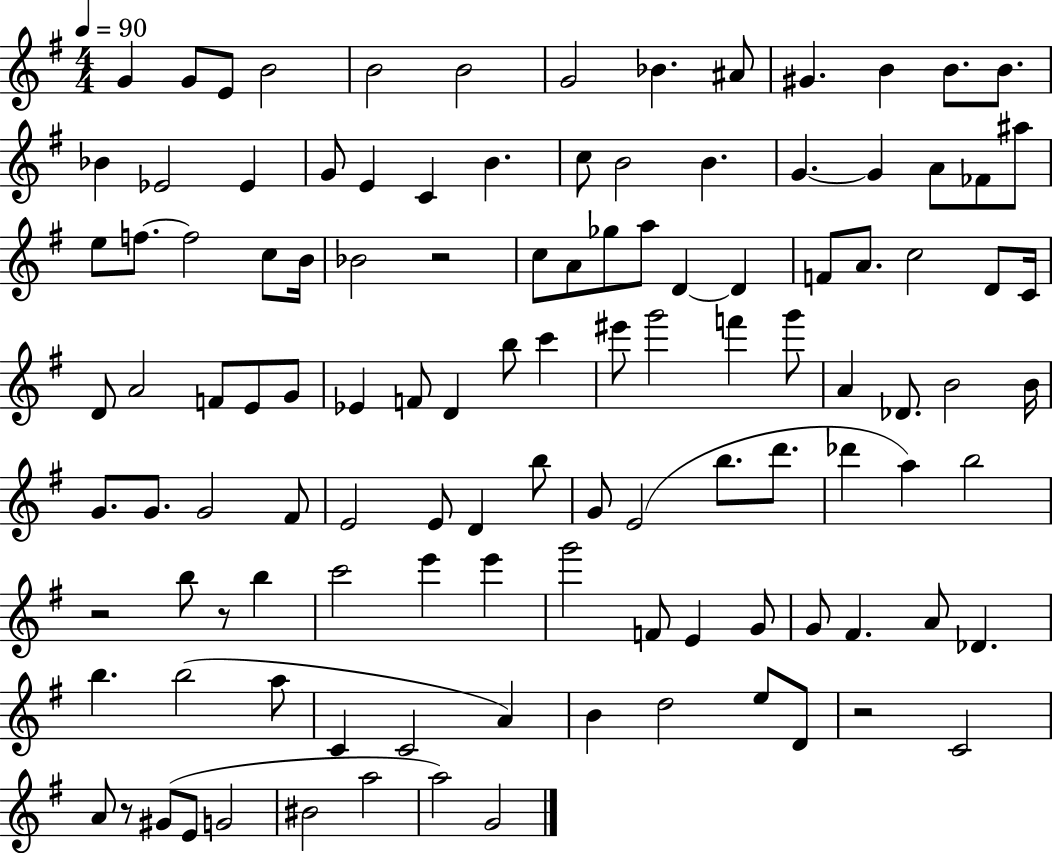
G4/q G4/e E4/e B4/h B4/h B4/h G4/h Bb4/q. A#4/e G#4/q. B4/q B4/e. B4/e. Bb4/q Eb4/h Eb4/q G4/e E4/q C4/q B4/q. C5/e B4/h B4/q. G4/q. G4/q A4/e Fb4/e A#5/e E5/e F5/e. F5/h C5/e B4/s Bb4/h R/h C5/e A4/e Gb5/e A5/e D4/q D4/q F4/e A4/e. C5/h D4/e C4/s D4/e A4/h F4/e E4/e G4/e Eb4/q F4/e D4/q B5/e C6/q E#6/e G6/h F6/q G6/e A4/q Db4/e. B4/h B4/s G4/e. G4/e. G4/h F#4/e E4/h E4/e D4/q B5/e G4/e E4/h B5/e. D6/e. Db6/q A5/q B5/h R/h B5/e R/e B5/q C6/h E6/q E6/q G6/h F4/e E4/q G4/e G4/e F#4/q. A4/e Db4/q. B5/q. B5/h A5/e C4/q C4/h A4/q B4/q D5/h E5/e D4/e R/h C4/h A4/e R/e G#4/e E4/e G4/h B#4/h A5/h A5/h G4/h